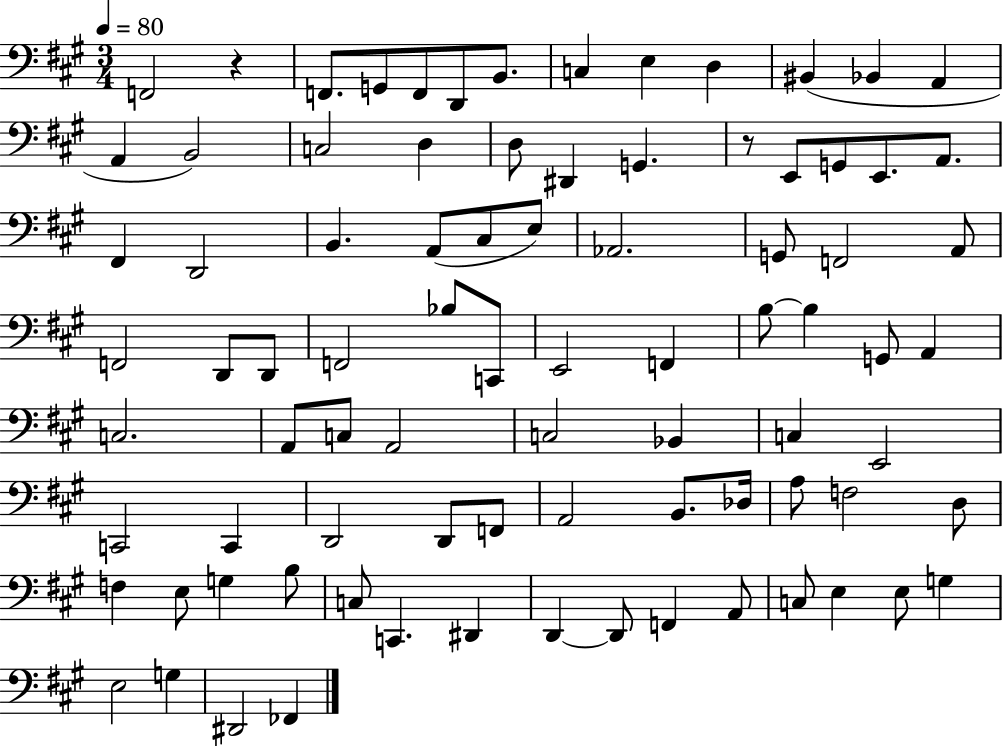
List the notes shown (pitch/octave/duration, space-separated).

F2/h R/q F2/e. G2/e F2/e D2/e B2/e. C3/q E3/q D3/q B#2/q Bb2/q A2/q A2/q B2/h C3/h D3/q D3/e D#2/q G2/q. R/e E2/e G2/e E2/e. A2/e. F#2/q D2/h B2/q. A2/e C#3/e E3/e Ab2/h. G2/e F2/h A2/e F2/h D2/e D2/e F2/h Bb3/e C2/e E2/h F2/q B3/e B3/q G2/e A2/q C3/h. A2/e C3/e A2/h C3/h Bb2/q C3/q E2/h C2/h C2/q D2/h D2/e F2/e A2/h B2/e. Db3/s A3/e F3/h D3/e F3/q E3/e G3/q B3/e C3/e C2/q. D#2/q D2/q D2/e F2/q A2/e C3/e E3/q E3/e G3/q E3/h G3/q D#2/h Fb2/q